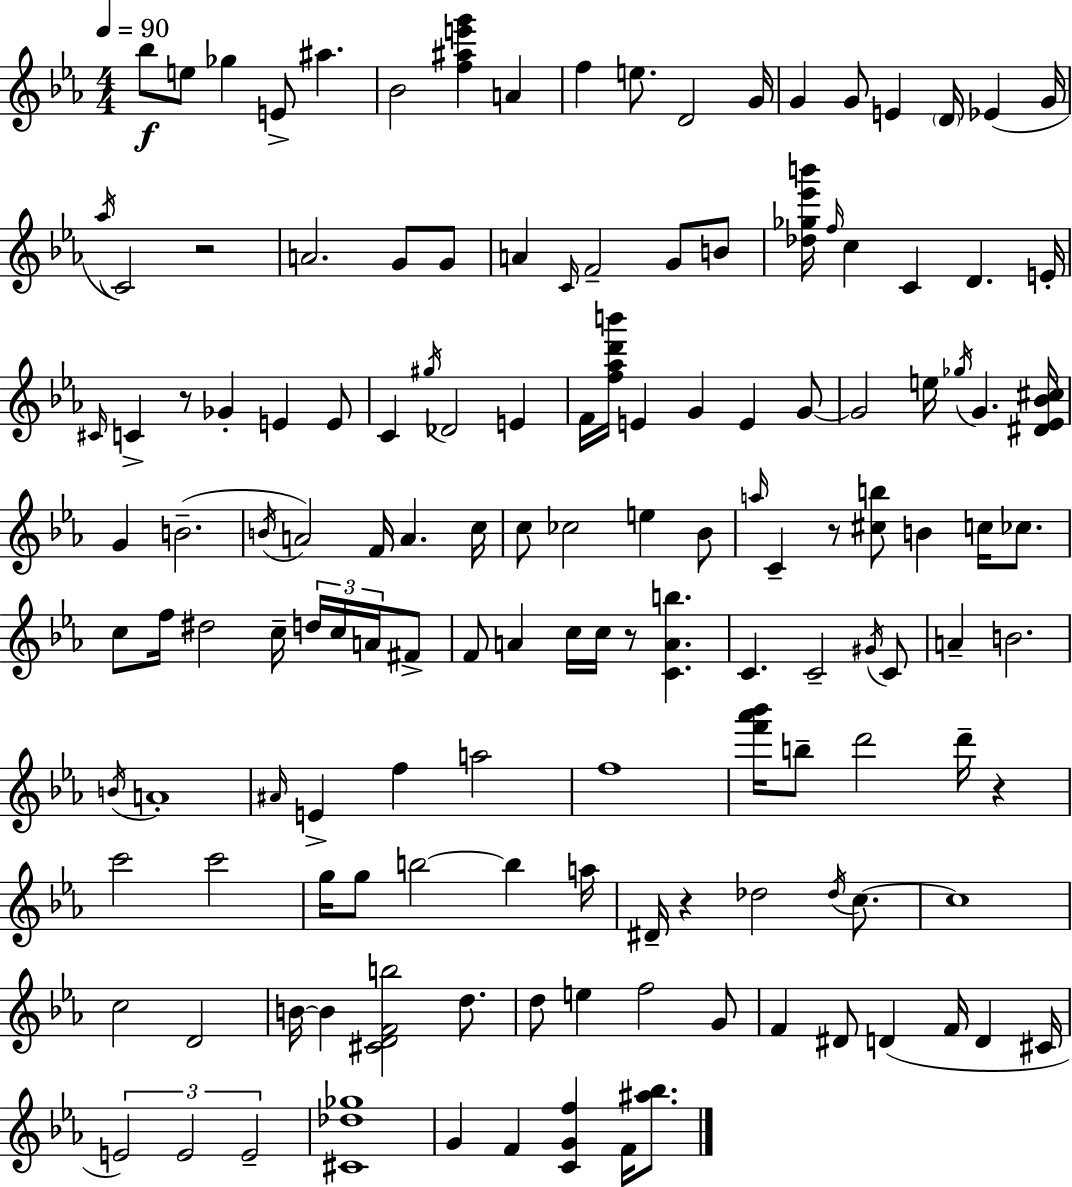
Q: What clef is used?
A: treble